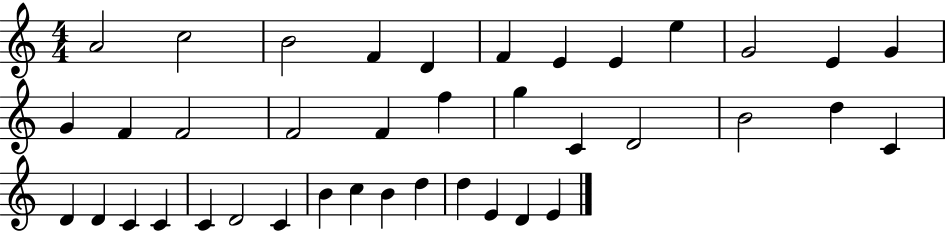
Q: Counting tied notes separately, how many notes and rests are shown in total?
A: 39